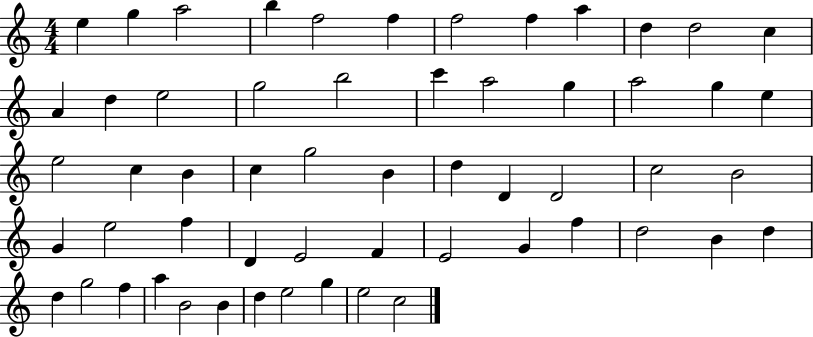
{
  \clef treble
  \numericTimeSignature
  \time 4/4
  \key c \major
  e''4 g''4 a''2 | b''4 f''2 f''4 | f''2 f''4 a''4 | d''4 d''2 c''4 | \break a'4 d''4 e''2 | g''2 b''2 | c'''4 a''2 g''4 | a''2 g''4 e''4 | \break e''2 c''4 b'4 | c''4 g''2 b'4 | d''4 d'4 d'2 | c''2 b'2 | \break g'4 e''2 f''4 | d'4 e'2 f'4 | e'2 g'4 f''4 | d''2 b'4 d''4 | \break d''4 g''2 f''4 | a''4 b'2 b'4 | d''4 e''2 g''4 | e''2 c''2 | \break \bar "|."
}